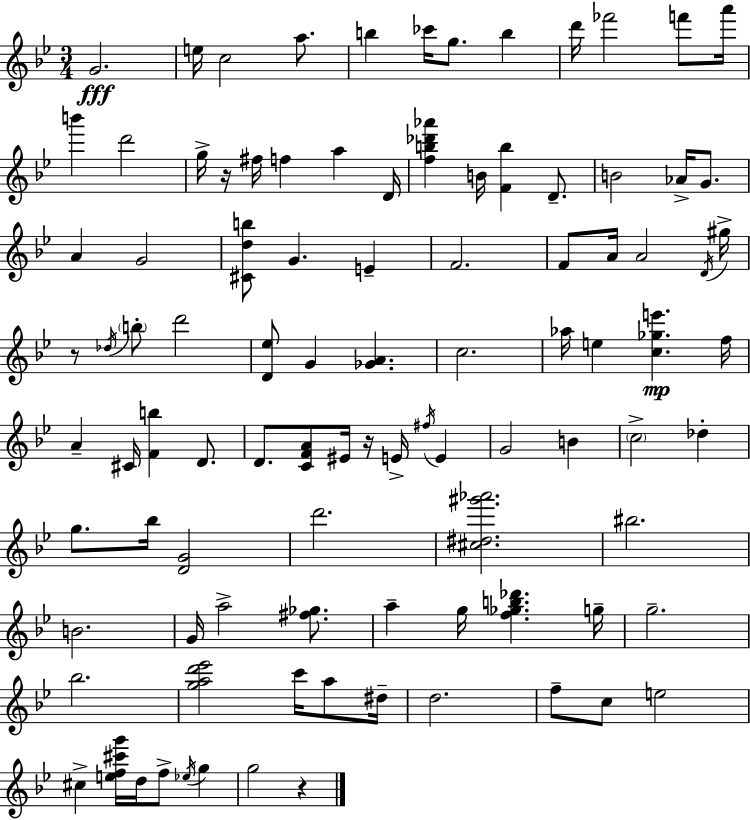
{
  \clef treble
  \numericTimeSignature
  \time 3/4
  \key bes \major
  g'2.\fff | e''16 c''2 a''8. | b''4 ces'''16 g''8. b''4 | d'''16 fes'''2 f'''8 a'''16 | \break b'''4 d'''2 | g''16-> r16 fis''16 f''4 a''4 d'16 | <f'' b'' des''' aes'''>4 b'16 <f' b''>4 d'8.-- | b'2 aes'16-> g'8. | \break a'4 g'2 | <cis' d'' b''>8 g'4. e'4-- | f'2. | f'8 a'16 a'2 \acciaccatura { d'16 } gis''16-> | \break r8 \acciaccatura { des''16 } \parenthesize b''8-. d'''2 | <d' ees''>8 g'4 <ges' a'>4. | c''2. | aes''16 e''4 <c'' ges'' e'''>4.\mp f''16 | \break a'4-- cis'16 <f' b''>4 d'8. | d'8. <c' f' a'>8 eis'16 r16 e'16-> \acciaccatura { fis''16 } e'4 | g'2 b'4 | \parenthesize c''2-> des''4-. | \break g''8. bes''16 <d' g'>2 | d'''2. | <cis'' dis'' gis''' aes'''>2. | bis''2. | \break b'2. | g'16 a''2-> <fis'' ges''>8. | a''4-- g''16 <f'' ges'' b'' des'''>4. g''16-- | g''2.-- | \break bes''2. | <g'' a'' d''' ees'''>2 c'''16 a''8 dis''16-- | d''2. | f''8-- c''8 e''2 | \break cis''4-> <e'' f'' cis''' g'''>16 d''16 f''8-> \acciaccatura { ees''16 } g''4 | g''2 r4 | \bar "|."
}